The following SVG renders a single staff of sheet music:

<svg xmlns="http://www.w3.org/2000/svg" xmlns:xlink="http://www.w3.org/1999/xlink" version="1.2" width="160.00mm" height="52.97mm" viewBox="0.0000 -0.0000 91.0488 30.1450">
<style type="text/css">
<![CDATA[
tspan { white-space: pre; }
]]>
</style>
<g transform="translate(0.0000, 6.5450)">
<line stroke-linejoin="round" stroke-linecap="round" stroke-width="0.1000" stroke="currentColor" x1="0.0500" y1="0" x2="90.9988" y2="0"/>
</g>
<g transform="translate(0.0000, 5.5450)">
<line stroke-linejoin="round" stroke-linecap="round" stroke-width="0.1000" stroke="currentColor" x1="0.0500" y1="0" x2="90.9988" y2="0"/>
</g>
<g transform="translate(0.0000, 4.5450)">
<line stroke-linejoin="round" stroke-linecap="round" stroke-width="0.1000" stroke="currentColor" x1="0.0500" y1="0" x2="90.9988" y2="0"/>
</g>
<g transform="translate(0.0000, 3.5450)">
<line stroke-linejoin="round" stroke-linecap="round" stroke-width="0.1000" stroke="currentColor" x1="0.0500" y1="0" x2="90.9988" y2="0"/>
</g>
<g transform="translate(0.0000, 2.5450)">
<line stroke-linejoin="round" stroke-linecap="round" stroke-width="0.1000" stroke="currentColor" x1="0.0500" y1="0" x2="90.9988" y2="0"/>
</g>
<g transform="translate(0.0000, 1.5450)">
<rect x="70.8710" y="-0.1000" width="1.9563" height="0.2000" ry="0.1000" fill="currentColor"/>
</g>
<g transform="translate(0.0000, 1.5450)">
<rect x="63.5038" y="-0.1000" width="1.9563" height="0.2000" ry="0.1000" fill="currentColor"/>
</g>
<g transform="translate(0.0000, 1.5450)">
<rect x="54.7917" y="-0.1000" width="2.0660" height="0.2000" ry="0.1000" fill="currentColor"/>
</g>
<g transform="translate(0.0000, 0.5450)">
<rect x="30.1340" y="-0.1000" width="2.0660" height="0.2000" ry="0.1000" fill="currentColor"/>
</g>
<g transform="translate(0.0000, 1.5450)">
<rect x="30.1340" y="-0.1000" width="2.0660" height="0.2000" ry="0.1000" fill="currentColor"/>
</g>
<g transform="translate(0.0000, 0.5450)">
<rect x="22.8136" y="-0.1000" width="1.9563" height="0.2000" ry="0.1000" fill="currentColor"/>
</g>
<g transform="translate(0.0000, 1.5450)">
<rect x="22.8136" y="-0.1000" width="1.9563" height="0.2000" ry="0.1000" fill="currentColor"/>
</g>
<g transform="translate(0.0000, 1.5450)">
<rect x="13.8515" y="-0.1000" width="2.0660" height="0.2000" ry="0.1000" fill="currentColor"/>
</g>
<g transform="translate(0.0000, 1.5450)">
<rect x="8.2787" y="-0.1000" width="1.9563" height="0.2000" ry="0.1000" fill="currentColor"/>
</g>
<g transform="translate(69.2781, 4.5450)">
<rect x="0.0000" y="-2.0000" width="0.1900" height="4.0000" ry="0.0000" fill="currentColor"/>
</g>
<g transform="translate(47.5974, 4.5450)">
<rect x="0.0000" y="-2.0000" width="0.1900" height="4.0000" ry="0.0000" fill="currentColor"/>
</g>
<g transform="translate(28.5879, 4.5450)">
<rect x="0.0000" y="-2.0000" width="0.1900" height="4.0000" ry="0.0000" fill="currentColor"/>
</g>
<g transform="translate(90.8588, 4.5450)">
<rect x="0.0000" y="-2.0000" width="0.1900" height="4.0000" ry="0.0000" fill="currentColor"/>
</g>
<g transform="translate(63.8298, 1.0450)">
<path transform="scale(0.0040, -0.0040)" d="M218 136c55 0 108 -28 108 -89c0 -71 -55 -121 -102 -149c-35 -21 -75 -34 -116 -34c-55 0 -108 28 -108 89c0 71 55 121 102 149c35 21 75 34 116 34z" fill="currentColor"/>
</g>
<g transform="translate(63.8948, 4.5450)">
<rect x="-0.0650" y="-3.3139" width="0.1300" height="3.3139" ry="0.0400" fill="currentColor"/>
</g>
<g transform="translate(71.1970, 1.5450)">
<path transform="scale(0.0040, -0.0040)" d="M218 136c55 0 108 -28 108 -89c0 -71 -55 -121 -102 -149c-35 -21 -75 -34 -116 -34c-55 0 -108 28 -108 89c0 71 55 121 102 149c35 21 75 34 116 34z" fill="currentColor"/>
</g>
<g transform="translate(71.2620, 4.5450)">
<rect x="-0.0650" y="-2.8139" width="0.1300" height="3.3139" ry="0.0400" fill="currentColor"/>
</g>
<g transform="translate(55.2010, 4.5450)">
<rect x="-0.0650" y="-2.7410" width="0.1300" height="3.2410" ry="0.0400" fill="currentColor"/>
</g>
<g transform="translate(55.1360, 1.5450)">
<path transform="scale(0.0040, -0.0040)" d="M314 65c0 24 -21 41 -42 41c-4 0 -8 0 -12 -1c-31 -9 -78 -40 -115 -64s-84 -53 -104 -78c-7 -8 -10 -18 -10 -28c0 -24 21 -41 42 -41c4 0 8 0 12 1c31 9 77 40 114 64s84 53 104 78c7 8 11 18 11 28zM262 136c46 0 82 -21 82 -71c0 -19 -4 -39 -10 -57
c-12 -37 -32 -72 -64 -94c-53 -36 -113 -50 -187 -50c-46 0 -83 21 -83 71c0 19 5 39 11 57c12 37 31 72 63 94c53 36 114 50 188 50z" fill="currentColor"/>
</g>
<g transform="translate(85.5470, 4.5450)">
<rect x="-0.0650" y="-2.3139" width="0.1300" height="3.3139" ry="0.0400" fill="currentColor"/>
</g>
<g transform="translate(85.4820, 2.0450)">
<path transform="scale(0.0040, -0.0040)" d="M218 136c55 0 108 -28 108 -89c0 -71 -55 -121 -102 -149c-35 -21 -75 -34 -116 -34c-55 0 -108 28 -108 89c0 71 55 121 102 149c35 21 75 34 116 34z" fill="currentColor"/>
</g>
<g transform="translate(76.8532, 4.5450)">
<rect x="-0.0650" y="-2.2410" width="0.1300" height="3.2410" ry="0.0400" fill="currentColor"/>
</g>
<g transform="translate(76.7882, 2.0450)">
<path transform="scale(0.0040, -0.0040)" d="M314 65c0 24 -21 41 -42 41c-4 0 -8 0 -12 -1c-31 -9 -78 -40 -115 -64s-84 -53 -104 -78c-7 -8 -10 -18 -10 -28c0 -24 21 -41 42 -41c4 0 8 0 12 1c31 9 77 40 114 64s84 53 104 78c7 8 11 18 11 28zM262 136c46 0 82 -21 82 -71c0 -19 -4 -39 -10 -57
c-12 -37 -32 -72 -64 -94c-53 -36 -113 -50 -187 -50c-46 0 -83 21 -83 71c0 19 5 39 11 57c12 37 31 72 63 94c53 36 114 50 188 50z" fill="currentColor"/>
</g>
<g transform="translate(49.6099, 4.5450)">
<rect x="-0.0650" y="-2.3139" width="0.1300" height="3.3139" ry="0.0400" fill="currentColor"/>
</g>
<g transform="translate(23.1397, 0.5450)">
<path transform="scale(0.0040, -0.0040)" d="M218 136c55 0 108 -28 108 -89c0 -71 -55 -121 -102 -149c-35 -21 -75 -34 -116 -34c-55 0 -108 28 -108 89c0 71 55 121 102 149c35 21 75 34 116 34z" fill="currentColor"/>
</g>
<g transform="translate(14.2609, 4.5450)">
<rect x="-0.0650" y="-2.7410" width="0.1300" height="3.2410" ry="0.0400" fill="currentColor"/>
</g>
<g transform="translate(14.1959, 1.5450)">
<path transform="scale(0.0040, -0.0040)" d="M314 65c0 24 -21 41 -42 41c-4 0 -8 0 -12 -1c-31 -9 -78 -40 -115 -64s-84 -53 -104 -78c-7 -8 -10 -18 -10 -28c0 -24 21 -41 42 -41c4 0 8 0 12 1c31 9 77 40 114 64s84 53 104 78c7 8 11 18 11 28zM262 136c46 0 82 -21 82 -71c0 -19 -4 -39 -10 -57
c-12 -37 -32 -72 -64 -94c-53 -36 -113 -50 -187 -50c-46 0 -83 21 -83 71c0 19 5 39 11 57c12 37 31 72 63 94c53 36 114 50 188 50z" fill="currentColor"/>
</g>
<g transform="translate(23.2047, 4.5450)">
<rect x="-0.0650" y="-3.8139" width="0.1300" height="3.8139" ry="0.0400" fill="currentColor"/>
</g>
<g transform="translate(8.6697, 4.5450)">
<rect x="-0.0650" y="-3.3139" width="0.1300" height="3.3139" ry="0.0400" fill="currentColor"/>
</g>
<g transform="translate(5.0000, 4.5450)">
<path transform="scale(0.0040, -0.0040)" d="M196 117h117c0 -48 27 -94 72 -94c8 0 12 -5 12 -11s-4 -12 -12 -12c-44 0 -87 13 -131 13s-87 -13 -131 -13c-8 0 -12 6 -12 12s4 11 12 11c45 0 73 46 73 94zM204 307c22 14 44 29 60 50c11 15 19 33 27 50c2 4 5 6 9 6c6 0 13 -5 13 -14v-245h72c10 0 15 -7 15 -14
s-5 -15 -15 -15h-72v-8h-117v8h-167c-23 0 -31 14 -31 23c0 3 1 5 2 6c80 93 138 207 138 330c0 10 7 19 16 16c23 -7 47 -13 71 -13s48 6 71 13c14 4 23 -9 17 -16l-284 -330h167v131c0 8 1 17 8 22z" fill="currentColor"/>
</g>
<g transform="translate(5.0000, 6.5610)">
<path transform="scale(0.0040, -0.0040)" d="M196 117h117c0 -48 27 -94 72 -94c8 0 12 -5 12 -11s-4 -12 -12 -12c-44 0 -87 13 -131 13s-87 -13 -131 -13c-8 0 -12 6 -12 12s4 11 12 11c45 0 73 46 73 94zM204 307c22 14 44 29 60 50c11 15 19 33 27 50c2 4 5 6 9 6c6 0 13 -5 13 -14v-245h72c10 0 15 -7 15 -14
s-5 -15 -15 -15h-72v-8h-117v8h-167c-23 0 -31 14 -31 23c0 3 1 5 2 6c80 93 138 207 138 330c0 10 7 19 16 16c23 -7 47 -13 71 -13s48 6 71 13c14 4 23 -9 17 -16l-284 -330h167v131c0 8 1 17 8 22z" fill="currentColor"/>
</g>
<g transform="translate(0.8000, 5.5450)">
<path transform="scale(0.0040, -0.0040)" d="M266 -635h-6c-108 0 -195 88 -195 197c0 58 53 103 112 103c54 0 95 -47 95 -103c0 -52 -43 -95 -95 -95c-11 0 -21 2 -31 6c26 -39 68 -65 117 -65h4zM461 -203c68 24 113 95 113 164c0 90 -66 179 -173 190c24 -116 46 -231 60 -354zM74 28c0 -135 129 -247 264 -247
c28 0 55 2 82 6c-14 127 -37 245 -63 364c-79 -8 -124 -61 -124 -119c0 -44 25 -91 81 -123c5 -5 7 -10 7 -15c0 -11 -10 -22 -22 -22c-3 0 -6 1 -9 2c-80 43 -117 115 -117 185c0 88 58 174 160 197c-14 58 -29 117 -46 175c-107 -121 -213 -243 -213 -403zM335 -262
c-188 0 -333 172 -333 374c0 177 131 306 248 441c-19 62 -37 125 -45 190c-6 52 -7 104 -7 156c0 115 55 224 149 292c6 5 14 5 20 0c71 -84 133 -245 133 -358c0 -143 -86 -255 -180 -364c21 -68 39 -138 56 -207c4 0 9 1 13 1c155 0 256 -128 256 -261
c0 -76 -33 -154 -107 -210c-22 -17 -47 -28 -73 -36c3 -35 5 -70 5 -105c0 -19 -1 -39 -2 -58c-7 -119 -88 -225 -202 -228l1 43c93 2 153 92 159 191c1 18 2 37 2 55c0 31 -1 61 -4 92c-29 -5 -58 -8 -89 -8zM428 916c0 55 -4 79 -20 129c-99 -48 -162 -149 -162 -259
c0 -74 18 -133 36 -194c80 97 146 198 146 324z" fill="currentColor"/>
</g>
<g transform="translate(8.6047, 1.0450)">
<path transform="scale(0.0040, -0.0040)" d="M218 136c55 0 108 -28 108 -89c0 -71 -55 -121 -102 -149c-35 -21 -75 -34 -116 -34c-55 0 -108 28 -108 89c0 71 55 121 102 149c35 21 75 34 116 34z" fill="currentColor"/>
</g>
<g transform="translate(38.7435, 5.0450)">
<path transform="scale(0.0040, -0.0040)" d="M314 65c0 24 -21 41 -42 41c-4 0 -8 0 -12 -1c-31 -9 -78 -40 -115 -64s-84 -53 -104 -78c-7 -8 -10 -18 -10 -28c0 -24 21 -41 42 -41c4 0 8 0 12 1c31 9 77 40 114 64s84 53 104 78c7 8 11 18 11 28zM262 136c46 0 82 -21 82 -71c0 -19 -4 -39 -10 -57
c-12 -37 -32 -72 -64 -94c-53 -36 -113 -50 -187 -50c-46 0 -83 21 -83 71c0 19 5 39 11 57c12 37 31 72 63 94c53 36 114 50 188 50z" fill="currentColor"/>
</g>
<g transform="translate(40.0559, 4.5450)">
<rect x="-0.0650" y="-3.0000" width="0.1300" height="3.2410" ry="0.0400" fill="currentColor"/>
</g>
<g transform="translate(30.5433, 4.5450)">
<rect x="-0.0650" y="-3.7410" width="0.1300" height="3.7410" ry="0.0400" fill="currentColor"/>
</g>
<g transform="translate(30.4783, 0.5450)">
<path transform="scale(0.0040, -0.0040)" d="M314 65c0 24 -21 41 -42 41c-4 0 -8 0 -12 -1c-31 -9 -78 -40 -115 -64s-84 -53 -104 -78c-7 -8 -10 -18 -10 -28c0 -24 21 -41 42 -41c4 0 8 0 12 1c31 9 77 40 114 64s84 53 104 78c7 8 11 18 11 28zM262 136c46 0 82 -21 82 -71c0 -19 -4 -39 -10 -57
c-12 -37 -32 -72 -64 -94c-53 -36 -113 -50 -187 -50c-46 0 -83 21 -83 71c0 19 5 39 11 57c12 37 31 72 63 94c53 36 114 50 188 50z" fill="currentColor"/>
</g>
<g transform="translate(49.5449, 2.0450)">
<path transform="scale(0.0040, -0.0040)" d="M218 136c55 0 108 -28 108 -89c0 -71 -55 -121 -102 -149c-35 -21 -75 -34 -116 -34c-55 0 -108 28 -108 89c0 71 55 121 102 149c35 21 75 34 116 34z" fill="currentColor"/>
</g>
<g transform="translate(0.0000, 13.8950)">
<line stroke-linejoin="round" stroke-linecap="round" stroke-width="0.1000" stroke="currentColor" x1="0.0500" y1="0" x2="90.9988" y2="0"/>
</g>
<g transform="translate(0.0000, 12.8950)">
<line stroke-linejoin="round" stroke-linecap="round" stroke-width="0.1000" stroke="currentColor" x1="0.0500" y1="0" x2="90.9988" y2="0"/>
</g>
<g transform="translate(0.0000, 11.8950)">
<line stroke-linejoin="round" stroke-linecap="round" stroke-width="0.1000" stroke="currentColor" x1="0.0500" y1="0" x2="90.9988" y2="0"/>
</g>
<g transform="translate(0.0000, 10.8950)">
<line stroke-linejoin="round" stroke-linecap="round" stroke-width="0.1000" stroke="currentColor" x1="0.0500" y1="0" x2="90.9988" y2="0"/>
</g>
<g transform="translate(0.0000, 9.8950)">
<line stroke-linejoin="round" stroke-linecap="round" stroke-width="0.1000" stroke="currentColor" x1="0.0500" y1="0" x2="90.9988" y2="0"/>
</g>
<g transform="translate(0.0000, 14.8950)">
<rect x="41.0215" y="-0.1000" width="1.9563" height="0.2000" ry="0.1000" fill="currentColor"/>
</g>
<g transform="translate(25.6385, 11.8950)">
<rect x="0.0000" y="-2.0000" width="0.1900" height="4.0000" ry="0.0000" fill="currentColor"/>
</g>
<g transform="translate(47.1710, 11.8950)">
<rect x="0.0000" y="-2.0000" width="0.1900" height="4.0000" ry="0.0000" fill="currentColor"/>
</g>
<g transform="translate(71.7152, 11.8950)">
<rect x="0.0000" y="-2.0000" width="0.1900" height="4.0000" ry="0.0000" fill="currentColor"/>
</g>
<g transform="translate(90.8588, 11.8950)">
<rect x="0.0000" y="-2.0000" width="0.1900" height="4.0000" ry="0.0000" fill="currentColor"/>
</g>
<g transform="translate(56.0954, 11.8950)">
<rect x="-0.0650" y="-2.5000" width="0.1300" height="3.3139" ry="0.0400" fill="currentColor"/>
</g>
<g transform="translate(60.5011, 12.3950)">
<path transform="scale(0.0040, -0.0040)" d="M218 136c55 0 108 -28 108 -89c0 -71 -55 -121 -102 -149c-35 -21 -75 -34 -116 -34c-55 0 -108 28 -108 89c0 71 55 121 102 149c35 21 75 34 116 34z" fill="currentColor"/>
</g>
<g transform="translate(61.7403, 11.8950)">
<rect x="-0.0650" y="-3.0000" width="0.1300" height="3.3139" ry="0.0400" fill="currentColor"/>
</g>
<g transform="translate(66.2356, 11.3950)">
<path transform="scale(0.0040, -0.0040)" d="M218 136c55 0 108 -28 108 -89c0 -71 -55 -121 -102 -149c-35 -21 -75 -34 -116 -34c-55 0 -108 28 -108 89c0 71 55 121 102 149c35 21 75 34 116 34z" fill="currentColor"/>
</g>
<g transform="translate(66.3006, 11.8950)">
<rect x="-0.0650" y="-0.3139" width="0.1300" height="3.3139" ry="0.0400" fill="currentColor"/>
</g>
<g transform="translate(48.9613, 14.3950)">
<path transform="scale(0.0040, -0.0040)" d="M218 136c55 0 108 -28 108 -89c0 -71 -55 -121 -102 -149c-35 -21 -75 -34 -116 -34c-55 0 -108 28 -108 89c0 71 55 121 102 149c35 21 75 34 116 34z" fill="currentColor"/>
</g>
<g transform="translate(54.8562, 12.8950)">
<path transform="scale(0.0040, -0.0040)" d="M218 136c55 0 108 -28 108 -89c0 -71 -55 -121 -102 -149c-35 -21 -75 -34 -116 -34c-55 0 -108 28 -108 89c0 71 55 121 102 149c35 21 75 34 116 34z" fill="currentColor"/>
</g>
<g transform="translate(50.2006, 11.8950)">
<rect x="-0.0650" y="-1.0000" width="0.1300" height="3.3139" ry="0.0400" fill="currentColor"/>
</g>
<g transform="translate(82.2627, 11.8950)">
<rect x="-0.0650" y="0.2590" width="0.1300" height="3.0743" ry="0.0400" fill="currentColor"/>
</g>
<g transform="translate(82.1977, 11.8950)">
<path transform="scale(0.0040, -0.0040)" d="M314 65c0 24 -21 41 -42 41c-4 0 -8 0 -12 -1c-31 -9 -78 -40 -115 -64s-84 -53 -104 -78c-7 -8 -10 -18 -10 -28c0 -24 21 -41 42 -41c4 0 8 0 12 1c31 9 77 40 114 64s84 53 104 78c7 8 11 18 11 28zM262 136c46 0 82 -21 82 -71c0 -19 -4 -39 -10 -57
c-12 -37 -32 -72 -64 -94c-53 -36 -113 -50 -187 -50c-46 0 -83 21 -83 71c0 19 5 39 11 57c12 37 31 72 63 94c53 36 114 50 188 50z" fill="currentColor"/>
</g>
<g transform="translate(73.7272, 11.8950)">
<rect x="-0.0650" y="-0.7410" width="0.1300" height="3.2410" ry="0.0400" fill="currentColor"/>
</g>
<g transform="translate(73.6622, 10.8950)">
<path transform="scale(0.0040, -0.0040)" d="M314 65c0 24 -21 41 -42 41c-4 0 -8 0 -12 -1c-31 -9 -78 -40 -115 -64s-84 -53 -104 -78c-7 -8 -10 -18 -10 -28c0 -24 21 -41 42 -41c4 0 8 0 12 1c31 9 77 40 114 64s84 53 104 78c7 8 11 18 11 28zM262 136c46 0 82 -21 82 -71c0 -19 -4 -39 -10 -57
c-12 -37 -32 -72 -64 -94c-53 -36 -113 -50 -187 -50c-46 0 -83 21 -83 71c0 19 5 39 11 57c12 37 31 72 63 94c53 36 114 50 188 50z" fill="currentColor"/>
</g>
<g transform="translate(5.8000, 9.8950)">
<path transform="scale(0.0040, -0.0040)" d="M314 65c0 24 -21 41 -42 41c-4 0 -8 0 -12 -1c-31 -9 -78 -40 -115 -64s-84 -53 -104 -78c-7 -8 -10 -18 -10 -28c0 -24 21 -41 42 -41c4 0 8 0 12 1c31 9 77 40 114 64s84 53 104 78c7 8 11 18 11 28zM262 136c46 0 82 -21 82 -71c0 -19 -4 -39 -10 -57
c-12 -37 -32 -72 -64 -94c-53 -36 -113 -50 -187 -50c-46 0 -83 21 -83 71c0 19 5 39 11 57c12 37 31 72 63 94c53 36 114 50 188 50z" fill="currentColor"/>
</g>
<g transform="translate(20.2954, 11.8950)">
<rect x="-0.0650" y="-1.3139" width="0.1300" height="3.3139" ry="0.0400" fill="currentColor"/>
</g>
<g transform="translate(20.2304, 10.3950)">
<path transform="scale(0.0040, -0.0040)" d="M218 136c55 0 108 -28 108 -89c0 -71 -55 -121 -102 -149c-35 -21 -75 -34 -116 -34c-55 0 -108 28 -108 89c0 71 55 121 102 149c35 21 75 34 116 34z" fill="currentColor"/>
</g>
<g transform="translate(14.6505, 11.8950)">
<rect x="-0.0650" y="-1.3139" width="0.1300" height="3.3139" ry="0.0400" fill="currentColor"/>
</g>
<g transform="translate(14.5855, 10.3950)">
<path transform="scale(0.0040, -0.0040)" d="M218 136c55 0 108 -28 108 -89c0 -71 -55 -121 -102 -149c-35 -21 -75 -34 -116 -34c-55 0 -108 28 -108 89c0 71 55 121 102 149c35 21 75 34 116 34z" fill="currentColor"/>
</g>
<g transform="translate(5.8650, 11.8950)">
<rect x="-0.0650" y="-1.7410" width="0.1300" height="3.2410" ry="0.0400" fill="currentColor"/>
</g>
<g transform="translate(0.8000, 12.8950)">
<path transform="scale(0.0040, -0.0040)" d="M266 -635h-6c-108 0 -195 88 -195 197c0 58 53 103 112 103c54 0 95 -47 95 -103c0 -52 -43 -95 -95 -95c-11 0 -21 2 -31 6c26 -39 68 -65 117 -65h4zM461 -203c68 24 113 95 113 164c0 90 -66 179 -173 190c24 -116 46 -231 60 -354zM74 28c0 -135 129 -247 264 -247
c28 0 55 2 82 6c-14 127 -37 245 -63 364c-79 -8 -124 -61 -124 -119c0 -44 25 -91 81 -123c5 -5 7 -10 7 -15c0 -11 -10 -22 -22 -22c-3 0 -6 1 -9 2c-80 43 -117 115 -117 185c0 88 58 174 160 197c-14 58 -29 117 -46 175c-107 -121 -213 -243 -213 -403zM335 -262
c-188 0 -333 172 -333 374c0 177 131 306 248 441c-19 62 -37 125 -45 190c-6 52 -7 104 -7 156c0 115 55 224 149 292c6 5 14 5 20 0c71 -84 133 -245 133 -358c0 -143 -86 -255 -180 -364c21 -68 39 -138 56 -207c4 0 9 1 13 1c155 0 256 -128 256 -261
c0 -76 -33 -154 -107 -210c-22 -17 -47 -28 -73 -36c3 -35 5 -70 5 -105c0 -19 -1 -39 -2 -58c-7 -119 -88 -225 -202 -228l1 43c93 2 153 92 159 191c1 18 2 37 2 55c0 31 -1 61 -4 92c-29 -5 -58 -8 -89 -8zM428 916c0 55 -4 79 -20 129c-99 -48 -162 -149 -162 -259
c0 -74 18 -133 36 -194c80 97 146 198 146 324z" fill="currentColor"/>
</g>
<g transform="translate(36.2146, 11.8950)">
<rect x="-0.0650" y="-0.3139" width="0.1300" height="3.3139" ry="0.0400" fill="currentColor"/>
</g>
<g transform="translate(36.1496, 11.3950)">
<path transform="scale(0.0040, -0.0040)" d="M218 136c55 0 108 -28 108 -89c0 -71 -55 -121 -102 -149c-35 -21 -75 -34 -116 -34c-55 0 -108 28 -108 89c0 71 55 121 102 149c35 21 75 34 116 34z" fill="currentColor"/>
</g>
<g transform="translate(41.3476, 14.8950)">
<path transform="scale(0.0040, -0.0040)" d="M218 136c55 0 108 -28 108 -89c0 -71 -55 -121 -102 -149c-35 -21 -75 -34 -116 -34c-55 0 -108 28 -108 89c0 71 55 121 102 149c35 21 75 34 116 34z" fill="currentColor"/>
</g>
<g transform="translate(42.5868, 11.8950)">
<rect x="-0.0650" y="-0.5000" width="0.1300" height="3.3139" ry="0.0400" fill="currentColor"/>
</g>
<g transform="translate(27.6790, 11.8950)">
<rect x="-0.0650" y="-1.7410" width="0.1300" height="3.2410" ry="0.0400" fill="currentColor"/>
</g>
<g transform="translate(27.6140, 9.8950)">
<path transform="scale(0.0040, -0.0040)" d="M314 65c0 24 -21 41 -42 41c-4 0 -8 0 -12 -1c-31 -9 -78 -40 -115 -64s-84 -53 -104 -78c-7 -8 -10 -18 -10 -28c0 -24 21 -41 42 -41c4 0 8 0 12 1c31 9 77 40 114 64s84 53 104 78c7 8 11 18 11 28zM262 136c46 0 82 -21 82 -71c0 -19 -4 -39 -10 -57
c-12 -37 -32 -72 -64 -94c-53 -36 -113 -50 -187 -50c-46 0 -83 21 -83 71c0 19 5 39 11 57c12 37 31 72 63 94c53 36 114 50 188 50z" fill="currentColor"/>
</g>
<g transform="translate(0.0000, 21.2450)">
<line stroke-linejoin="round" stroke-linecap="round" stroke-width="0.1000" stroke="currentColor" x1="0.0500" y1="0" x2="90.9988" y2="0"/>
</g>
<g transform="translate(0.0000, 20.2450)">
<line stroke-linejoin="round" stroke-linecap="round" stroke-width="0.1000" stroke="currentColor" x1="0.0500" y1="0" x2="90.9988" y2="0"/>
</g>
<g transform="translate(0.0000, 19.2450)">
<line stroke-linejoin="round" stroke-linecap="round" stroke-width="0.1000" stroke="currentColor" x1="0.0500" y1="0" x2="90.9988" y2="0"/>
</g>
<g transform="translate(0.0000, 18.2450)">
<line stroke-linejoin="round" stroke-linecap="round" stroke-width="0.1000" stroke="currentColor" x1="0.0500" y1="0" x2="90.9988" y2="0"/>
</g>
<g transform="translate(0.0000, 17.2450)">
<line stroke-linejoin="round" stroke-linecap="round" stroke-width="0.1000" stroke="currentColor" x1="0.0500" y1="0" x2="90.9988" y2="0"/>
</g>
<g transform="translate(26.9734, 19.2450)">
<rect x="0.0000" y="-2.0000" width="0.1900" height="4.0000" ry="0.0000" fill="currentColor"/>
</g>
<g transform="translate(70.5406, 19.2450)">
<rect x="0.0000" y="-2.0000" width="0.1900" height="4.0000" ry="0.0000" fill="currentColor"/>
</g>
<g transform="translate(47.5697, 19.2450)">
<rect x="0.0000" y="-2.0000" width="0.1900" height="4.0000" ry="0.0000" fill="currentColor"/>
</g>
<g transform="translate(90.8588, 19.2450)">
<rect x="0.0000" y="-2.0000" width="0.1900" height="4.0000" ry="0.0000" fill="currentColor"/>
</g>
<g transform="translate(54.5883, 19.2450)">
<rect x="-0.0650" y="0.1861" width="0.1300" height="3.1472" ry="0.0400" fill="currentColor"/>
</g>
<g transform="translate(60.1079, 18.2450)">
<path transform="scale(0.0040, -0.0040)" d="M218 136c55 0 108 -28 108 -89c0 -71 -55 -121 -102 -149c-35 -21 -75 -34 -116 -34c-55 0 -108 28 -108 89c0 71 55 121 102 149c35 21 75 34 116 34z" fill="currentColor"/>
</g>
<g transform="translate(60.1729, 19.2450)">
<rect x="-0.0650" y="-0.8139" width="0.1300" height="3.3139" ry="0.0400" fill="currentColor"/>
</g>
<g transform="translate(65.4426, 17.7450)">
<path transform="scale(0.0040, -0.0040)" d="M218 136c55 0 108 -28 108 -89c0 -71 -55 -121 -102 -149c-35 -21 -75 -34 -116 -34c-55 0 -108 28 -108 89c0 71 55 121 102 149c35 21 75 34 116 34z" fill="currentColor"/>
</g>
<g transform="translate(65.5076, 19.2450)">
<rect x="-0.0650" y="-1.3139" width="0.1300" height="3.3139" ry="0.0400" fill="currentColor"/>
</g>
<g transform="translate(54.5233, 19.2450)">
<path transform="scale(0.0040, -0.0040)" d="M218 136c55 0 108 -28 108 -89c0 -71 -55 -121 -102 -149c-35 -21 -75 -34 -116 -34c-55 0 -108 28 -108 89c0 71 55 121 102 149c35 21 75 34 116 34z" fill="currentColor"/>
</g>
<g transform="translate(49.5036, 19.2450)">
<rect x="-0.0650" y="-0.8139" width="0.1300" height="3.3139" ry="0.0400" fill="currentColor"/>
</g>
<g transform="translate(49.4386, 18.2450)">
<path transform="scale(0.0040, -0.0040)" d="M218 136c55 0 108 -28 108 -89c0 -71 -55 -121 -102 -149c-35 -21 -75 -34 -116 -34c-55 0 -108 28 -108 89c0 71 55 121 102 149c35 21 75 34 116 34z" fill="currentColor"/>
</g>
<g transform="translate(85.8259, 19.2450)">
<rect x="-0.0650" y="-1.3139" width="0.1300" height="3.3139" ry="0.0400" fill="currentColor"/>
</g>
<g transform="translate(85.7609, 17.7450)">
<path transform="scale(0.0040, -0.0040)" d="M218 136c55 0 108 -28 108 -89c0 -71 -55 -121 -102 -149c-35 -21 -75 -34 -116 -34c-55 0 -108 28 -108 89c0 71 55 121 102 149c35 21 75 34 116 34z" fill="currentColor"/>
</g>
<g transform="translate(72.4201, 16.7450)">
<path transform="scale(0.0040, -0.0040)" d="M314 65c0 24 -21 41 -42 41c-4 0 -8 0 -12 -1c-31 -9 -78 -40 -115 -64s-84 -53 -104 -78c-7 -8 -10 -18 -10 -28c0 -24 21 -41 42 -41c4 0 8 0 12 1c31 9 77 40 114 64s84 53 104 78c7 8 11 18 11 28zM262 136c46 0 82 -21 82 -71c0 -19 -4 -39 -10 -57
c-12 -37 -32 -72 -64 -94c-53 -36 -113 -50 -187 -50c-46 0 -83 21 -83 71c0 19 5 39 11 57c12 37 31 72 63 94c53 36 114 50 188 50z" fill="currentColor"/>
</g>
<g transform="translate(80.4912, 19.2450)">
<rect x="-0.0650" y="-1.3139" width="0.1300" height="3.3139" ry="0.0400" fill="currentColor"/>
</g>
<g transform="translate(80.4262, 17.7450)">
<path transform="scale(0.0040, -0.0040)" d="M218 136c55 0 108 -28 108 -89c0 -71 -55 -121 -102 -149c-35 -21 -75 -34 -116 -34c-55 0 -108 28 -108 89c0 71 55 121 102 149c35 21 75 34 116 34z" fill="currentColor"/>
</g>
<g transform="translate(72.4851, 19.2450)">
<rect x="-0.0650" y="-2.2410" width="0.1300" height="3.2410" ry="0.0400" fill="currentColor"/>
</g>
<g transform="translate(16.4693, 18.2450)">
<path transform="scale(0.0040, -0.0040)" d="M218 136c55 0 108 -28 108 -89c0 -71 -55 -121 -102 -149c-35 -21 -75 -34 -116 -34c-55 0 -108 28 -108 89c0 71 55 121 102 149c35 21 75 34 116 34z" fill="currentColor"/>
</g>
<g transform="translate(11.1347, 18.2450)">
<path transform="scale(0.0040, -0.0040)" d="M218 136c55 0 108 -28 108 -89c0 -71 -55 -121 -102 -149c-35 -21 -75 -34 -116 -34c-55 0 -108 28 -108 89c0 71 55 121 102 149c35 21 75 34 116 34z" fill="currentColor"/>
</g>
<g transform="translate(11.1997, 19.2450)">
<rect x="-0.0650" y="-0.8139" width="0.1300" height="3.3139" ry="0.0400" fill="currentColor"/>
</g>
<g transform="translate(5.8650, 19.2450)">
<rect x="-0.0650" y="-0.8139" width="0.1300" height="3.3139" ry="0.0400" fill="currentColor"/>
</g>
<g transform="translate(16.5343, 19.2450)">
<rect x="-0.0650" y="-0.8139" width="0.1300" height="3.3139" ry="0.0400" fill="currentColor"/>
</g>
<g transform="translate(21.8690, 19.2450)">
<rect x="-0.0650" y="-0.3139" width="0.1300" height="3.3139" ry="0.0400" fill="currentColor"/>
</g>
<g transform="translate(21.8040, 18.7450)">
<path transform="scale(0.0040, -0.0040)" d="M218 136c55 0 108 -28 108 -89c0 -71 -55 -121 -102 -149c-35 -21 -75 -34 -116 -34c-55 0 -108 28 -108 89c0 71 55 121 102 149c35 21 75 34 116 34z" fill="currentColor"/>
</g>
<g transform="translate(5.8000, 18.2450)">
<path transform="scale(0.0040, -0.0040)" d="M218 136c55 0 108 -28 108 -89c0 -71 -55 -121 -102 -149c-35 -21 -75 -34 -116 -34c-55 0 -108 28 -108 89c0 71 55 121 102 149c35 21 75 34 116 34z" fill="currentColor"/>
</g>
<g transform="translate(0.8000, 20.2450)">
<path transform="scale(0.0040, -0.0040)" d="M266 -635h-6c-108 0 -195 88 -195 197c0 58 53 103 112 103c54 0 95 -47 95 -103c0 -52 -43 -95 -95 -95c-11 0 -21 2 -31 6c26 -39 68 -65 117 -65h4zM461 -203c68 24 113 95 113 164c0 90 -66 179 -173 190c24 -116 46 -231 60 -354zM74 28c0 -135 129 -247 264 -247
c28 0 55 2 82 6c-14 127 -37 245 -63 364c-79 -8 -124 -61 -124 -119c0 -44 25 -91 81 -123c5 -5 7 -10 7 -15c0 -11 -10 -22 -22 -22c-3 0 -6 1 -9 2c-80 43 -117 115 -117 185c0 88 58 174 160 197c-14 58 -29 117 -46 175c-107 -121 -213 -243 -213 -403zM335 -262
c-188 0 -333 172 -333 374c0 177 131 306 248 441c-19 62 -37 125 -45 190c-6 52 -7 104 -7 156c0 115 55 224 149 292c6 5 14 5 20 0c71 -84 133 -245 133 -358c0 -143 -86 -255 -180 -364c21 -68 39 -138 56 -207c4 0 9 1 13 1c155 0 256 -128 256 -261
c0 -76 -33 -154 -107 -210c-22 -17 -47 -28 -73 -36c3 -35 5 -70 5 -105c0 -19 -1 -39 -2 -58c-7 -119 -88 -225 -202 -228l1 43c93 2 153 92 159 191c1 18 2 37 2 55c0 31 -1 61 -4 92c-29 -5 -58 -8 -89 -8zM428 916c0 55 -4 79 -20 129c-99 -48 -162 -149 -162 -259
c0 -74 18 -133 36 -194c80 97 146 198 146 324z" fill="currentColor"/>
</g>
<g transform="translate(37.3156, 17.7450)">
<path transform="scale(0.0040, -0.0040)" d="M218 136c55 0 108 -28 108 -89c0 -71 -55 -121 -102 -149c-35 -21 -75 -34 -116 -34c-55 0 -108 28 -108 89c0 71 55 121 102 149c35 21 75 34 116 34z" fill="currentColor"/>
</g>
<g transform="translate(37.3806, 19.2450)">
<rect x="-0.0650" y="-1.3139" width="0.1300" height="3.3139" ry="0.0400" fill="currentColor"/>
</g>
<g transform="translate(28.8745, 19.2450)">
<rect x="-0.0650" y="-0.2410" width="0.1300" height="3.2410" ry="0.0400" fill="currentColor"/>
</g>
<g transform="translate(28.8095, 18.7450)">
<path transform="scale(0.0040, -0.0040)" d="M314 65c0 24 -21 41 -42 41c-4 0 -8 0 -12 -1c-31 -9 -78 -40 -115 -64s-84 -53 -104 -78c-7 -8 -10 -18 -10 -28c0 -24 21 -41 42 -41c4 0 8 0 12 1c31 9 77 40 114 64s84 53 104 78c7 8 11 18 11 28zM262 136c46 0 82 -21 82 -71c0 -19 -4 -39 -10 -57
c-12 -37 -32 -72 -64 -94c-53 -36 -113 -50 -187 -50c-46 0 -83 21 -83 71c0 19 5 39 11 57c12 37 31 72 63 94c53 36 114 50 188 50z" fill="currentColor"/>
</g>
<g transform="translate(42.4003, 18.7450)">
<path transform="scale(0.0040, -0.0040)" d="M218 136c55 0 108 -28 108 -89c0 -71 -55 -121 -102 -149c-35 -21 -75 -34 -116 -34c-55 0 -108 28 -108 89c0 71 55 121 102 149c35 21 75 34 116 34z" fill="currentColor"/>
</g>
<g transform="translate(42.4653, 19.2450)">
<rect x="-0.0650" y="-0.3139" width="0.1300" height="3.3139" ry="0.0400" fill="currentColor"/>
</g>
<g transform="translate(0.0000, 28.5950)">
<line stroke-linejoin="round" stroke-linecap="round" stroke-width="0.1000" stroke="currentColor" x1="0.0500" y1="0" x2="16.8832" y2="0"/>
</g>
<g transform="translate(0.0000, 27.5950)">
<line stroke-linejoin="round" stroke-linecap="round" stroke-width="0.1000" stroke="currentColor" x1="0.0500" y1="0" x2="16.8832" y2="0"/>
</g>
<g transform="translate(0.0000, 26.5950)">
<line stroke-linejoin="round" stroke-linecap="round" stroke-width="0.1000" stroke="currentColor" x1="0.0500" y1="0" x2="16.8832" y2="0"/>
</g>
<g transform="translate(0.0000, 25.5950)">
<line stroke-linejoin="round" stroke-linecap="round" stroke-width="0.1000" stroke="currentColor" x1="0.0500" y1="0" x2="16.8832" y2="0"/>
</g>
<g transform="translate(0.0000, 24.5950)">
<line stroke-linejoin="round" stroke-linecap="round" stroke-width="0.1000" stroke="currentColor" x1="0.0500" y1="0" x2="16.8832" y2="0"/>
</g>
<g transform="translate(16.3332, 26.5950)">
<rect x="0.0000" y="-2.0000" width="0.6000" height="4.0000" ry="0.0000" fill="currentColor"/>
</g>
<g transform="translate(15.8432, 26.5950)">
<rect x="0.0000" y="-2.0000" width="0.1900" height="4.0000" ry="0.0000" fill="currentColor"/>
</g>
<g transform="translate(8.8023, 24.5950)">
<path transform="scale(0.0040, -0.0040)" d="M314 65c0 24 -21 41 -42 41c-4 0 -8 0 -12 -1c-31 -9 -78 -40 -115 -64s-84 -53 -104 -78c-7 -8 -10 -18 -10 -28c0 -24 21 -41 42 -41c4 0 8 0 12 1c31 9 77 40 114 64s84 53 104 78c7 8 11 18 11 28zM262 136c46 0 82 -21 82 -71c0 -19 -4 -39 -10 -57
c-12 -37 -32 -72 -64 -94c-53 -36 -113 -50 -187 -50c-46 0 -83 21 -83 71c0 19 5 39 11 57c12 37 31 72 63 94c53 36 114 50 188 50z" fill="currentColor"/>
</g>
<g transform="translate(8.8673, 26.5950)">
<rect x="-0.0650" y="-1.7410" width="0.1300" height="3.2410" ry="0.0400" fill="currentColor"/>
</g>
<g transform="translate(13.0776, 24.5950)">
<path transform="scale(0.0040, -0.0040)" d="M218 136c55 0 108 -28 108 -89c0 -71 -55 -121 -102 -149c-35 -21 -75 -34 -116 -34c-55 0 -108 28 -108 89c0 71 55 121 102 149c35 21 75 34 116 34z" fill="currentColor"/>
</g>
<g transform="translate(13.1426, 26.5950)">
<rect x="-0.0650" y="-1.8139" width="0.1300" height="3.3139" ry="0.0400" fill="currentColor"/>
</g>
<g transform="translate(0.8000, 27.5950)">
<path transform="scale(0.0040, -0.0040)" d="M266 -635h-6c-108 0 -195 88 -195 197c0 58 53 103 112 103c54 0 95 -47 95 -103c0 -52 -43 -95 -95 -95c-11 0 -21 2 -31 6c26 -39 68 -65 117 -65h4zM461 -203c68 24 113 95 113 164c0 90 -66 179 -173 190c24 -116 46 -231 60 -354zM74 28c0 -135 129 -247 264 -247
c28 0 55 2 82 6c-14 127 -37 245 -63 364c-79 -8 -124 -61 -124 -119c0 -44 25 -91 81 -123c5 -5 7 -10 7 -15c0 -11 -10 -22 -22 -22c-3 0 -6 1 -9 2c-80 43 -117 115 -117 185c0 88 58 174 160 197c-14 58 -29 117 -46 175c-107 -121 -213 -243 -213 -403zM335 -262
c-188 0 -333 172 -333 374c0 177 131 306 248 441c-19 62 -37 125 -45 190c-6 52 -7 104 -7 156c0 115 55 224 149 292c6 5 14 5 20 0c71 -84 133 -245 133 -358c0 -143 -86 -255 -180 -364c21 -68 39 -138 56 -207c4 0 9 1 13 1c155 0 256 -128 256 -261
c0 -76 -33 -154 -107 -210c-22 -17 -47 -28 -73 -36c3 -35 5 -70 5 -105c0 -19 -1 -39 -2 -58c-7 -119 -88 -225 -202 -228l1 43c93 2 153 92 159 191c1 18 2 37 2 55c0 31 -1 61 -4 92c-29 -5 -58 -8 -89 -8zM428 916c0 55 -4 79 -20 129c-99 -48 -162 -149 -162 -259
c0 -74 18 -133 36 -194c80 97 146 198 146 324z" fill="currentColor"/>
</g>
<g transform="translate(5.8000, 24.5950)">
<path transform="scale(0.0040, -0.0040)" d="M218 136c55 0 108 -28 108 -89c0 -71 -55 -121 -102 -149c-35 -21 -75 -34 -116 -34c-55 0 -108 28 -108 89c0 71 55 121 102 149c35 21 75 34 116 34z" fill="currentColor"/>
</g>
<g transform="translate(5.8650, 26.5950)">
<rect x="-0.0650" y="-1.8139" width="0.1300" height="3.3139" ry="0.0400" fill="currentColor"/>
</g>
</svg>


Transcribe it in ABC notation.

X:1
T:
M:4/4
L:1/8
K:C
b2 a4 c'2 | c'4 A4 | g2 a4 b2 | a2 g4 g2 |
f4 e2 e2 | f4 c2 C2 | D2 G2 A2 c2 | d4 B4 |
d2 d2 d2 c2 | c4 e2 c2 | d2 B2 d2 e2 | g4 e2 e2 |
f2 f4 f2 |]